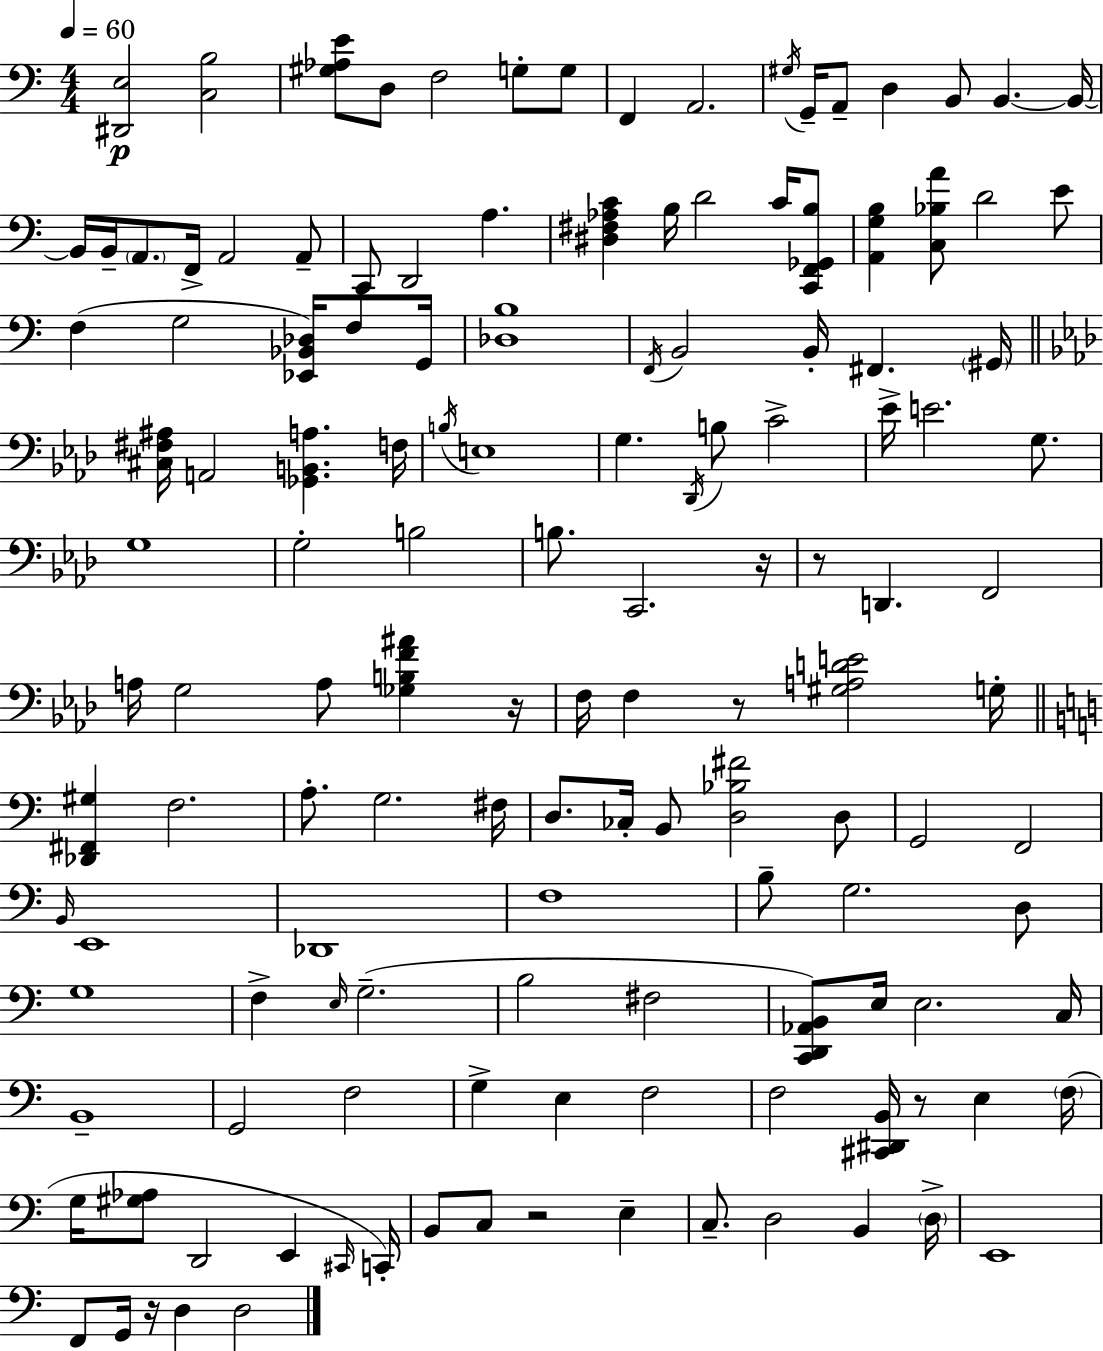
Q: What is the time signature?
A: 4/4